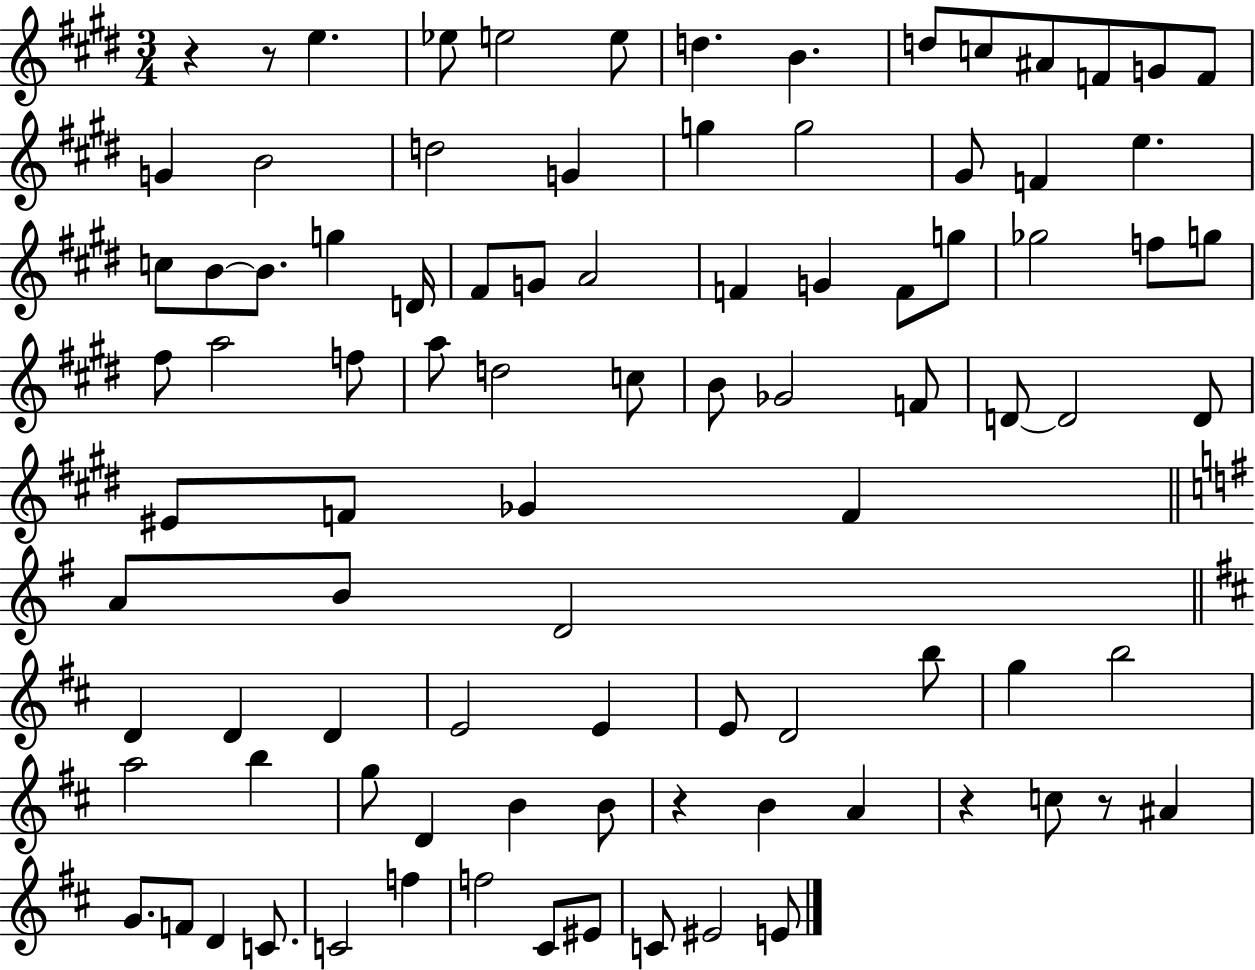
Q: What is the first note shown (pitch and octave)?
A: E5